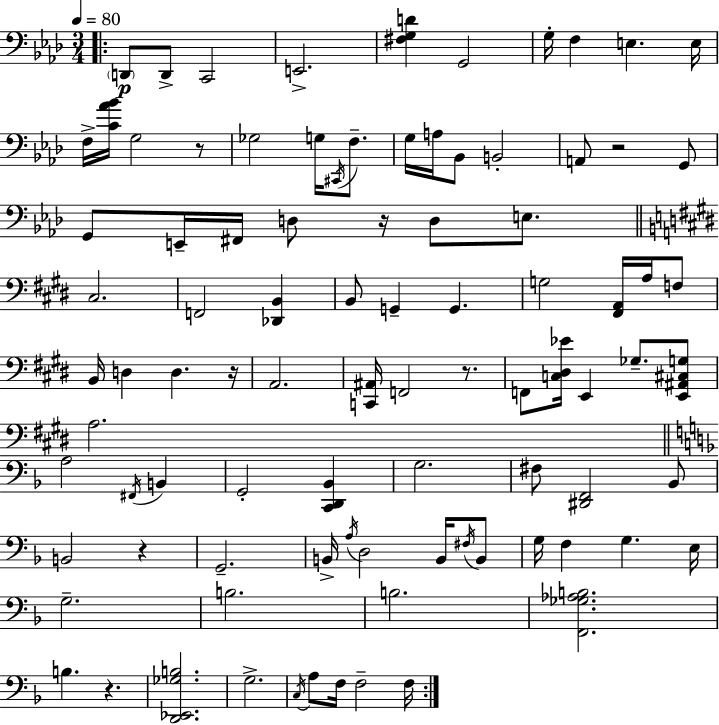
X:1
T:
M:3/4
L:1/8
Q:1/4=80
K:Fm clef=bass
|: !p!=D,, !accent!=D,, C,,4 | !accent!=E,,6 | [^F,G,=D]2 G,,4 | .G,/2 F,2 =E,3 =E,/2 |
!accent!F,/2 [CAB]/2 G,4 z | _G,4 =G,/2 {/^C,,/2} !tenuto!F,3/2 | G,/2 =A,/2 B,, .=B,,4 | =A,, z4 G,, |
G,, !tenuto!=E,,/2 ^F,,/2 =D, z/2 =D, =E,3/2 ||
K:E clef=bass
C,6 | =F,,4 [_D,,B,,]2 | B,, !tenuto!=G,,2 =G,,3 | =G,4 [F,,A,,]/2 A,/2 =F, |
B,,/2 =D,2 =D,3 z/2 | A,,6 | [=C,,^A,,]/2 =F,,4 z3/2 | =F,, [=C,D,_E]/2 =E,,2 !tenuto!_G,3/2 [=E,,^A,,^C,=G,] |
A,6 ||
K:Dm clef=bass
A,4 {/^F,,/2} =B,,2 | .G,,4 [C,,D,,B,,]2 | G,6 | ^F, [^D,,=F,,]4 B,, |
=B,,4 z2 | !tenuto!G,,6 | !accent!=B,,/2 {/A,/2} D,4 =B,,/2 {/^F,/2} =B,, | G,/2 F,2 G,3 E,/2 |
!tenuto!G,6 | =B,6 | =B,6 | [F,,_G,_A,=B,]6 |
=B,3 z3 | [D,,_E,,_G,=B,]6 | !accent!G,6 | {/C,/2} A, F,/2 !tenuto!F,4 F,/2 :|